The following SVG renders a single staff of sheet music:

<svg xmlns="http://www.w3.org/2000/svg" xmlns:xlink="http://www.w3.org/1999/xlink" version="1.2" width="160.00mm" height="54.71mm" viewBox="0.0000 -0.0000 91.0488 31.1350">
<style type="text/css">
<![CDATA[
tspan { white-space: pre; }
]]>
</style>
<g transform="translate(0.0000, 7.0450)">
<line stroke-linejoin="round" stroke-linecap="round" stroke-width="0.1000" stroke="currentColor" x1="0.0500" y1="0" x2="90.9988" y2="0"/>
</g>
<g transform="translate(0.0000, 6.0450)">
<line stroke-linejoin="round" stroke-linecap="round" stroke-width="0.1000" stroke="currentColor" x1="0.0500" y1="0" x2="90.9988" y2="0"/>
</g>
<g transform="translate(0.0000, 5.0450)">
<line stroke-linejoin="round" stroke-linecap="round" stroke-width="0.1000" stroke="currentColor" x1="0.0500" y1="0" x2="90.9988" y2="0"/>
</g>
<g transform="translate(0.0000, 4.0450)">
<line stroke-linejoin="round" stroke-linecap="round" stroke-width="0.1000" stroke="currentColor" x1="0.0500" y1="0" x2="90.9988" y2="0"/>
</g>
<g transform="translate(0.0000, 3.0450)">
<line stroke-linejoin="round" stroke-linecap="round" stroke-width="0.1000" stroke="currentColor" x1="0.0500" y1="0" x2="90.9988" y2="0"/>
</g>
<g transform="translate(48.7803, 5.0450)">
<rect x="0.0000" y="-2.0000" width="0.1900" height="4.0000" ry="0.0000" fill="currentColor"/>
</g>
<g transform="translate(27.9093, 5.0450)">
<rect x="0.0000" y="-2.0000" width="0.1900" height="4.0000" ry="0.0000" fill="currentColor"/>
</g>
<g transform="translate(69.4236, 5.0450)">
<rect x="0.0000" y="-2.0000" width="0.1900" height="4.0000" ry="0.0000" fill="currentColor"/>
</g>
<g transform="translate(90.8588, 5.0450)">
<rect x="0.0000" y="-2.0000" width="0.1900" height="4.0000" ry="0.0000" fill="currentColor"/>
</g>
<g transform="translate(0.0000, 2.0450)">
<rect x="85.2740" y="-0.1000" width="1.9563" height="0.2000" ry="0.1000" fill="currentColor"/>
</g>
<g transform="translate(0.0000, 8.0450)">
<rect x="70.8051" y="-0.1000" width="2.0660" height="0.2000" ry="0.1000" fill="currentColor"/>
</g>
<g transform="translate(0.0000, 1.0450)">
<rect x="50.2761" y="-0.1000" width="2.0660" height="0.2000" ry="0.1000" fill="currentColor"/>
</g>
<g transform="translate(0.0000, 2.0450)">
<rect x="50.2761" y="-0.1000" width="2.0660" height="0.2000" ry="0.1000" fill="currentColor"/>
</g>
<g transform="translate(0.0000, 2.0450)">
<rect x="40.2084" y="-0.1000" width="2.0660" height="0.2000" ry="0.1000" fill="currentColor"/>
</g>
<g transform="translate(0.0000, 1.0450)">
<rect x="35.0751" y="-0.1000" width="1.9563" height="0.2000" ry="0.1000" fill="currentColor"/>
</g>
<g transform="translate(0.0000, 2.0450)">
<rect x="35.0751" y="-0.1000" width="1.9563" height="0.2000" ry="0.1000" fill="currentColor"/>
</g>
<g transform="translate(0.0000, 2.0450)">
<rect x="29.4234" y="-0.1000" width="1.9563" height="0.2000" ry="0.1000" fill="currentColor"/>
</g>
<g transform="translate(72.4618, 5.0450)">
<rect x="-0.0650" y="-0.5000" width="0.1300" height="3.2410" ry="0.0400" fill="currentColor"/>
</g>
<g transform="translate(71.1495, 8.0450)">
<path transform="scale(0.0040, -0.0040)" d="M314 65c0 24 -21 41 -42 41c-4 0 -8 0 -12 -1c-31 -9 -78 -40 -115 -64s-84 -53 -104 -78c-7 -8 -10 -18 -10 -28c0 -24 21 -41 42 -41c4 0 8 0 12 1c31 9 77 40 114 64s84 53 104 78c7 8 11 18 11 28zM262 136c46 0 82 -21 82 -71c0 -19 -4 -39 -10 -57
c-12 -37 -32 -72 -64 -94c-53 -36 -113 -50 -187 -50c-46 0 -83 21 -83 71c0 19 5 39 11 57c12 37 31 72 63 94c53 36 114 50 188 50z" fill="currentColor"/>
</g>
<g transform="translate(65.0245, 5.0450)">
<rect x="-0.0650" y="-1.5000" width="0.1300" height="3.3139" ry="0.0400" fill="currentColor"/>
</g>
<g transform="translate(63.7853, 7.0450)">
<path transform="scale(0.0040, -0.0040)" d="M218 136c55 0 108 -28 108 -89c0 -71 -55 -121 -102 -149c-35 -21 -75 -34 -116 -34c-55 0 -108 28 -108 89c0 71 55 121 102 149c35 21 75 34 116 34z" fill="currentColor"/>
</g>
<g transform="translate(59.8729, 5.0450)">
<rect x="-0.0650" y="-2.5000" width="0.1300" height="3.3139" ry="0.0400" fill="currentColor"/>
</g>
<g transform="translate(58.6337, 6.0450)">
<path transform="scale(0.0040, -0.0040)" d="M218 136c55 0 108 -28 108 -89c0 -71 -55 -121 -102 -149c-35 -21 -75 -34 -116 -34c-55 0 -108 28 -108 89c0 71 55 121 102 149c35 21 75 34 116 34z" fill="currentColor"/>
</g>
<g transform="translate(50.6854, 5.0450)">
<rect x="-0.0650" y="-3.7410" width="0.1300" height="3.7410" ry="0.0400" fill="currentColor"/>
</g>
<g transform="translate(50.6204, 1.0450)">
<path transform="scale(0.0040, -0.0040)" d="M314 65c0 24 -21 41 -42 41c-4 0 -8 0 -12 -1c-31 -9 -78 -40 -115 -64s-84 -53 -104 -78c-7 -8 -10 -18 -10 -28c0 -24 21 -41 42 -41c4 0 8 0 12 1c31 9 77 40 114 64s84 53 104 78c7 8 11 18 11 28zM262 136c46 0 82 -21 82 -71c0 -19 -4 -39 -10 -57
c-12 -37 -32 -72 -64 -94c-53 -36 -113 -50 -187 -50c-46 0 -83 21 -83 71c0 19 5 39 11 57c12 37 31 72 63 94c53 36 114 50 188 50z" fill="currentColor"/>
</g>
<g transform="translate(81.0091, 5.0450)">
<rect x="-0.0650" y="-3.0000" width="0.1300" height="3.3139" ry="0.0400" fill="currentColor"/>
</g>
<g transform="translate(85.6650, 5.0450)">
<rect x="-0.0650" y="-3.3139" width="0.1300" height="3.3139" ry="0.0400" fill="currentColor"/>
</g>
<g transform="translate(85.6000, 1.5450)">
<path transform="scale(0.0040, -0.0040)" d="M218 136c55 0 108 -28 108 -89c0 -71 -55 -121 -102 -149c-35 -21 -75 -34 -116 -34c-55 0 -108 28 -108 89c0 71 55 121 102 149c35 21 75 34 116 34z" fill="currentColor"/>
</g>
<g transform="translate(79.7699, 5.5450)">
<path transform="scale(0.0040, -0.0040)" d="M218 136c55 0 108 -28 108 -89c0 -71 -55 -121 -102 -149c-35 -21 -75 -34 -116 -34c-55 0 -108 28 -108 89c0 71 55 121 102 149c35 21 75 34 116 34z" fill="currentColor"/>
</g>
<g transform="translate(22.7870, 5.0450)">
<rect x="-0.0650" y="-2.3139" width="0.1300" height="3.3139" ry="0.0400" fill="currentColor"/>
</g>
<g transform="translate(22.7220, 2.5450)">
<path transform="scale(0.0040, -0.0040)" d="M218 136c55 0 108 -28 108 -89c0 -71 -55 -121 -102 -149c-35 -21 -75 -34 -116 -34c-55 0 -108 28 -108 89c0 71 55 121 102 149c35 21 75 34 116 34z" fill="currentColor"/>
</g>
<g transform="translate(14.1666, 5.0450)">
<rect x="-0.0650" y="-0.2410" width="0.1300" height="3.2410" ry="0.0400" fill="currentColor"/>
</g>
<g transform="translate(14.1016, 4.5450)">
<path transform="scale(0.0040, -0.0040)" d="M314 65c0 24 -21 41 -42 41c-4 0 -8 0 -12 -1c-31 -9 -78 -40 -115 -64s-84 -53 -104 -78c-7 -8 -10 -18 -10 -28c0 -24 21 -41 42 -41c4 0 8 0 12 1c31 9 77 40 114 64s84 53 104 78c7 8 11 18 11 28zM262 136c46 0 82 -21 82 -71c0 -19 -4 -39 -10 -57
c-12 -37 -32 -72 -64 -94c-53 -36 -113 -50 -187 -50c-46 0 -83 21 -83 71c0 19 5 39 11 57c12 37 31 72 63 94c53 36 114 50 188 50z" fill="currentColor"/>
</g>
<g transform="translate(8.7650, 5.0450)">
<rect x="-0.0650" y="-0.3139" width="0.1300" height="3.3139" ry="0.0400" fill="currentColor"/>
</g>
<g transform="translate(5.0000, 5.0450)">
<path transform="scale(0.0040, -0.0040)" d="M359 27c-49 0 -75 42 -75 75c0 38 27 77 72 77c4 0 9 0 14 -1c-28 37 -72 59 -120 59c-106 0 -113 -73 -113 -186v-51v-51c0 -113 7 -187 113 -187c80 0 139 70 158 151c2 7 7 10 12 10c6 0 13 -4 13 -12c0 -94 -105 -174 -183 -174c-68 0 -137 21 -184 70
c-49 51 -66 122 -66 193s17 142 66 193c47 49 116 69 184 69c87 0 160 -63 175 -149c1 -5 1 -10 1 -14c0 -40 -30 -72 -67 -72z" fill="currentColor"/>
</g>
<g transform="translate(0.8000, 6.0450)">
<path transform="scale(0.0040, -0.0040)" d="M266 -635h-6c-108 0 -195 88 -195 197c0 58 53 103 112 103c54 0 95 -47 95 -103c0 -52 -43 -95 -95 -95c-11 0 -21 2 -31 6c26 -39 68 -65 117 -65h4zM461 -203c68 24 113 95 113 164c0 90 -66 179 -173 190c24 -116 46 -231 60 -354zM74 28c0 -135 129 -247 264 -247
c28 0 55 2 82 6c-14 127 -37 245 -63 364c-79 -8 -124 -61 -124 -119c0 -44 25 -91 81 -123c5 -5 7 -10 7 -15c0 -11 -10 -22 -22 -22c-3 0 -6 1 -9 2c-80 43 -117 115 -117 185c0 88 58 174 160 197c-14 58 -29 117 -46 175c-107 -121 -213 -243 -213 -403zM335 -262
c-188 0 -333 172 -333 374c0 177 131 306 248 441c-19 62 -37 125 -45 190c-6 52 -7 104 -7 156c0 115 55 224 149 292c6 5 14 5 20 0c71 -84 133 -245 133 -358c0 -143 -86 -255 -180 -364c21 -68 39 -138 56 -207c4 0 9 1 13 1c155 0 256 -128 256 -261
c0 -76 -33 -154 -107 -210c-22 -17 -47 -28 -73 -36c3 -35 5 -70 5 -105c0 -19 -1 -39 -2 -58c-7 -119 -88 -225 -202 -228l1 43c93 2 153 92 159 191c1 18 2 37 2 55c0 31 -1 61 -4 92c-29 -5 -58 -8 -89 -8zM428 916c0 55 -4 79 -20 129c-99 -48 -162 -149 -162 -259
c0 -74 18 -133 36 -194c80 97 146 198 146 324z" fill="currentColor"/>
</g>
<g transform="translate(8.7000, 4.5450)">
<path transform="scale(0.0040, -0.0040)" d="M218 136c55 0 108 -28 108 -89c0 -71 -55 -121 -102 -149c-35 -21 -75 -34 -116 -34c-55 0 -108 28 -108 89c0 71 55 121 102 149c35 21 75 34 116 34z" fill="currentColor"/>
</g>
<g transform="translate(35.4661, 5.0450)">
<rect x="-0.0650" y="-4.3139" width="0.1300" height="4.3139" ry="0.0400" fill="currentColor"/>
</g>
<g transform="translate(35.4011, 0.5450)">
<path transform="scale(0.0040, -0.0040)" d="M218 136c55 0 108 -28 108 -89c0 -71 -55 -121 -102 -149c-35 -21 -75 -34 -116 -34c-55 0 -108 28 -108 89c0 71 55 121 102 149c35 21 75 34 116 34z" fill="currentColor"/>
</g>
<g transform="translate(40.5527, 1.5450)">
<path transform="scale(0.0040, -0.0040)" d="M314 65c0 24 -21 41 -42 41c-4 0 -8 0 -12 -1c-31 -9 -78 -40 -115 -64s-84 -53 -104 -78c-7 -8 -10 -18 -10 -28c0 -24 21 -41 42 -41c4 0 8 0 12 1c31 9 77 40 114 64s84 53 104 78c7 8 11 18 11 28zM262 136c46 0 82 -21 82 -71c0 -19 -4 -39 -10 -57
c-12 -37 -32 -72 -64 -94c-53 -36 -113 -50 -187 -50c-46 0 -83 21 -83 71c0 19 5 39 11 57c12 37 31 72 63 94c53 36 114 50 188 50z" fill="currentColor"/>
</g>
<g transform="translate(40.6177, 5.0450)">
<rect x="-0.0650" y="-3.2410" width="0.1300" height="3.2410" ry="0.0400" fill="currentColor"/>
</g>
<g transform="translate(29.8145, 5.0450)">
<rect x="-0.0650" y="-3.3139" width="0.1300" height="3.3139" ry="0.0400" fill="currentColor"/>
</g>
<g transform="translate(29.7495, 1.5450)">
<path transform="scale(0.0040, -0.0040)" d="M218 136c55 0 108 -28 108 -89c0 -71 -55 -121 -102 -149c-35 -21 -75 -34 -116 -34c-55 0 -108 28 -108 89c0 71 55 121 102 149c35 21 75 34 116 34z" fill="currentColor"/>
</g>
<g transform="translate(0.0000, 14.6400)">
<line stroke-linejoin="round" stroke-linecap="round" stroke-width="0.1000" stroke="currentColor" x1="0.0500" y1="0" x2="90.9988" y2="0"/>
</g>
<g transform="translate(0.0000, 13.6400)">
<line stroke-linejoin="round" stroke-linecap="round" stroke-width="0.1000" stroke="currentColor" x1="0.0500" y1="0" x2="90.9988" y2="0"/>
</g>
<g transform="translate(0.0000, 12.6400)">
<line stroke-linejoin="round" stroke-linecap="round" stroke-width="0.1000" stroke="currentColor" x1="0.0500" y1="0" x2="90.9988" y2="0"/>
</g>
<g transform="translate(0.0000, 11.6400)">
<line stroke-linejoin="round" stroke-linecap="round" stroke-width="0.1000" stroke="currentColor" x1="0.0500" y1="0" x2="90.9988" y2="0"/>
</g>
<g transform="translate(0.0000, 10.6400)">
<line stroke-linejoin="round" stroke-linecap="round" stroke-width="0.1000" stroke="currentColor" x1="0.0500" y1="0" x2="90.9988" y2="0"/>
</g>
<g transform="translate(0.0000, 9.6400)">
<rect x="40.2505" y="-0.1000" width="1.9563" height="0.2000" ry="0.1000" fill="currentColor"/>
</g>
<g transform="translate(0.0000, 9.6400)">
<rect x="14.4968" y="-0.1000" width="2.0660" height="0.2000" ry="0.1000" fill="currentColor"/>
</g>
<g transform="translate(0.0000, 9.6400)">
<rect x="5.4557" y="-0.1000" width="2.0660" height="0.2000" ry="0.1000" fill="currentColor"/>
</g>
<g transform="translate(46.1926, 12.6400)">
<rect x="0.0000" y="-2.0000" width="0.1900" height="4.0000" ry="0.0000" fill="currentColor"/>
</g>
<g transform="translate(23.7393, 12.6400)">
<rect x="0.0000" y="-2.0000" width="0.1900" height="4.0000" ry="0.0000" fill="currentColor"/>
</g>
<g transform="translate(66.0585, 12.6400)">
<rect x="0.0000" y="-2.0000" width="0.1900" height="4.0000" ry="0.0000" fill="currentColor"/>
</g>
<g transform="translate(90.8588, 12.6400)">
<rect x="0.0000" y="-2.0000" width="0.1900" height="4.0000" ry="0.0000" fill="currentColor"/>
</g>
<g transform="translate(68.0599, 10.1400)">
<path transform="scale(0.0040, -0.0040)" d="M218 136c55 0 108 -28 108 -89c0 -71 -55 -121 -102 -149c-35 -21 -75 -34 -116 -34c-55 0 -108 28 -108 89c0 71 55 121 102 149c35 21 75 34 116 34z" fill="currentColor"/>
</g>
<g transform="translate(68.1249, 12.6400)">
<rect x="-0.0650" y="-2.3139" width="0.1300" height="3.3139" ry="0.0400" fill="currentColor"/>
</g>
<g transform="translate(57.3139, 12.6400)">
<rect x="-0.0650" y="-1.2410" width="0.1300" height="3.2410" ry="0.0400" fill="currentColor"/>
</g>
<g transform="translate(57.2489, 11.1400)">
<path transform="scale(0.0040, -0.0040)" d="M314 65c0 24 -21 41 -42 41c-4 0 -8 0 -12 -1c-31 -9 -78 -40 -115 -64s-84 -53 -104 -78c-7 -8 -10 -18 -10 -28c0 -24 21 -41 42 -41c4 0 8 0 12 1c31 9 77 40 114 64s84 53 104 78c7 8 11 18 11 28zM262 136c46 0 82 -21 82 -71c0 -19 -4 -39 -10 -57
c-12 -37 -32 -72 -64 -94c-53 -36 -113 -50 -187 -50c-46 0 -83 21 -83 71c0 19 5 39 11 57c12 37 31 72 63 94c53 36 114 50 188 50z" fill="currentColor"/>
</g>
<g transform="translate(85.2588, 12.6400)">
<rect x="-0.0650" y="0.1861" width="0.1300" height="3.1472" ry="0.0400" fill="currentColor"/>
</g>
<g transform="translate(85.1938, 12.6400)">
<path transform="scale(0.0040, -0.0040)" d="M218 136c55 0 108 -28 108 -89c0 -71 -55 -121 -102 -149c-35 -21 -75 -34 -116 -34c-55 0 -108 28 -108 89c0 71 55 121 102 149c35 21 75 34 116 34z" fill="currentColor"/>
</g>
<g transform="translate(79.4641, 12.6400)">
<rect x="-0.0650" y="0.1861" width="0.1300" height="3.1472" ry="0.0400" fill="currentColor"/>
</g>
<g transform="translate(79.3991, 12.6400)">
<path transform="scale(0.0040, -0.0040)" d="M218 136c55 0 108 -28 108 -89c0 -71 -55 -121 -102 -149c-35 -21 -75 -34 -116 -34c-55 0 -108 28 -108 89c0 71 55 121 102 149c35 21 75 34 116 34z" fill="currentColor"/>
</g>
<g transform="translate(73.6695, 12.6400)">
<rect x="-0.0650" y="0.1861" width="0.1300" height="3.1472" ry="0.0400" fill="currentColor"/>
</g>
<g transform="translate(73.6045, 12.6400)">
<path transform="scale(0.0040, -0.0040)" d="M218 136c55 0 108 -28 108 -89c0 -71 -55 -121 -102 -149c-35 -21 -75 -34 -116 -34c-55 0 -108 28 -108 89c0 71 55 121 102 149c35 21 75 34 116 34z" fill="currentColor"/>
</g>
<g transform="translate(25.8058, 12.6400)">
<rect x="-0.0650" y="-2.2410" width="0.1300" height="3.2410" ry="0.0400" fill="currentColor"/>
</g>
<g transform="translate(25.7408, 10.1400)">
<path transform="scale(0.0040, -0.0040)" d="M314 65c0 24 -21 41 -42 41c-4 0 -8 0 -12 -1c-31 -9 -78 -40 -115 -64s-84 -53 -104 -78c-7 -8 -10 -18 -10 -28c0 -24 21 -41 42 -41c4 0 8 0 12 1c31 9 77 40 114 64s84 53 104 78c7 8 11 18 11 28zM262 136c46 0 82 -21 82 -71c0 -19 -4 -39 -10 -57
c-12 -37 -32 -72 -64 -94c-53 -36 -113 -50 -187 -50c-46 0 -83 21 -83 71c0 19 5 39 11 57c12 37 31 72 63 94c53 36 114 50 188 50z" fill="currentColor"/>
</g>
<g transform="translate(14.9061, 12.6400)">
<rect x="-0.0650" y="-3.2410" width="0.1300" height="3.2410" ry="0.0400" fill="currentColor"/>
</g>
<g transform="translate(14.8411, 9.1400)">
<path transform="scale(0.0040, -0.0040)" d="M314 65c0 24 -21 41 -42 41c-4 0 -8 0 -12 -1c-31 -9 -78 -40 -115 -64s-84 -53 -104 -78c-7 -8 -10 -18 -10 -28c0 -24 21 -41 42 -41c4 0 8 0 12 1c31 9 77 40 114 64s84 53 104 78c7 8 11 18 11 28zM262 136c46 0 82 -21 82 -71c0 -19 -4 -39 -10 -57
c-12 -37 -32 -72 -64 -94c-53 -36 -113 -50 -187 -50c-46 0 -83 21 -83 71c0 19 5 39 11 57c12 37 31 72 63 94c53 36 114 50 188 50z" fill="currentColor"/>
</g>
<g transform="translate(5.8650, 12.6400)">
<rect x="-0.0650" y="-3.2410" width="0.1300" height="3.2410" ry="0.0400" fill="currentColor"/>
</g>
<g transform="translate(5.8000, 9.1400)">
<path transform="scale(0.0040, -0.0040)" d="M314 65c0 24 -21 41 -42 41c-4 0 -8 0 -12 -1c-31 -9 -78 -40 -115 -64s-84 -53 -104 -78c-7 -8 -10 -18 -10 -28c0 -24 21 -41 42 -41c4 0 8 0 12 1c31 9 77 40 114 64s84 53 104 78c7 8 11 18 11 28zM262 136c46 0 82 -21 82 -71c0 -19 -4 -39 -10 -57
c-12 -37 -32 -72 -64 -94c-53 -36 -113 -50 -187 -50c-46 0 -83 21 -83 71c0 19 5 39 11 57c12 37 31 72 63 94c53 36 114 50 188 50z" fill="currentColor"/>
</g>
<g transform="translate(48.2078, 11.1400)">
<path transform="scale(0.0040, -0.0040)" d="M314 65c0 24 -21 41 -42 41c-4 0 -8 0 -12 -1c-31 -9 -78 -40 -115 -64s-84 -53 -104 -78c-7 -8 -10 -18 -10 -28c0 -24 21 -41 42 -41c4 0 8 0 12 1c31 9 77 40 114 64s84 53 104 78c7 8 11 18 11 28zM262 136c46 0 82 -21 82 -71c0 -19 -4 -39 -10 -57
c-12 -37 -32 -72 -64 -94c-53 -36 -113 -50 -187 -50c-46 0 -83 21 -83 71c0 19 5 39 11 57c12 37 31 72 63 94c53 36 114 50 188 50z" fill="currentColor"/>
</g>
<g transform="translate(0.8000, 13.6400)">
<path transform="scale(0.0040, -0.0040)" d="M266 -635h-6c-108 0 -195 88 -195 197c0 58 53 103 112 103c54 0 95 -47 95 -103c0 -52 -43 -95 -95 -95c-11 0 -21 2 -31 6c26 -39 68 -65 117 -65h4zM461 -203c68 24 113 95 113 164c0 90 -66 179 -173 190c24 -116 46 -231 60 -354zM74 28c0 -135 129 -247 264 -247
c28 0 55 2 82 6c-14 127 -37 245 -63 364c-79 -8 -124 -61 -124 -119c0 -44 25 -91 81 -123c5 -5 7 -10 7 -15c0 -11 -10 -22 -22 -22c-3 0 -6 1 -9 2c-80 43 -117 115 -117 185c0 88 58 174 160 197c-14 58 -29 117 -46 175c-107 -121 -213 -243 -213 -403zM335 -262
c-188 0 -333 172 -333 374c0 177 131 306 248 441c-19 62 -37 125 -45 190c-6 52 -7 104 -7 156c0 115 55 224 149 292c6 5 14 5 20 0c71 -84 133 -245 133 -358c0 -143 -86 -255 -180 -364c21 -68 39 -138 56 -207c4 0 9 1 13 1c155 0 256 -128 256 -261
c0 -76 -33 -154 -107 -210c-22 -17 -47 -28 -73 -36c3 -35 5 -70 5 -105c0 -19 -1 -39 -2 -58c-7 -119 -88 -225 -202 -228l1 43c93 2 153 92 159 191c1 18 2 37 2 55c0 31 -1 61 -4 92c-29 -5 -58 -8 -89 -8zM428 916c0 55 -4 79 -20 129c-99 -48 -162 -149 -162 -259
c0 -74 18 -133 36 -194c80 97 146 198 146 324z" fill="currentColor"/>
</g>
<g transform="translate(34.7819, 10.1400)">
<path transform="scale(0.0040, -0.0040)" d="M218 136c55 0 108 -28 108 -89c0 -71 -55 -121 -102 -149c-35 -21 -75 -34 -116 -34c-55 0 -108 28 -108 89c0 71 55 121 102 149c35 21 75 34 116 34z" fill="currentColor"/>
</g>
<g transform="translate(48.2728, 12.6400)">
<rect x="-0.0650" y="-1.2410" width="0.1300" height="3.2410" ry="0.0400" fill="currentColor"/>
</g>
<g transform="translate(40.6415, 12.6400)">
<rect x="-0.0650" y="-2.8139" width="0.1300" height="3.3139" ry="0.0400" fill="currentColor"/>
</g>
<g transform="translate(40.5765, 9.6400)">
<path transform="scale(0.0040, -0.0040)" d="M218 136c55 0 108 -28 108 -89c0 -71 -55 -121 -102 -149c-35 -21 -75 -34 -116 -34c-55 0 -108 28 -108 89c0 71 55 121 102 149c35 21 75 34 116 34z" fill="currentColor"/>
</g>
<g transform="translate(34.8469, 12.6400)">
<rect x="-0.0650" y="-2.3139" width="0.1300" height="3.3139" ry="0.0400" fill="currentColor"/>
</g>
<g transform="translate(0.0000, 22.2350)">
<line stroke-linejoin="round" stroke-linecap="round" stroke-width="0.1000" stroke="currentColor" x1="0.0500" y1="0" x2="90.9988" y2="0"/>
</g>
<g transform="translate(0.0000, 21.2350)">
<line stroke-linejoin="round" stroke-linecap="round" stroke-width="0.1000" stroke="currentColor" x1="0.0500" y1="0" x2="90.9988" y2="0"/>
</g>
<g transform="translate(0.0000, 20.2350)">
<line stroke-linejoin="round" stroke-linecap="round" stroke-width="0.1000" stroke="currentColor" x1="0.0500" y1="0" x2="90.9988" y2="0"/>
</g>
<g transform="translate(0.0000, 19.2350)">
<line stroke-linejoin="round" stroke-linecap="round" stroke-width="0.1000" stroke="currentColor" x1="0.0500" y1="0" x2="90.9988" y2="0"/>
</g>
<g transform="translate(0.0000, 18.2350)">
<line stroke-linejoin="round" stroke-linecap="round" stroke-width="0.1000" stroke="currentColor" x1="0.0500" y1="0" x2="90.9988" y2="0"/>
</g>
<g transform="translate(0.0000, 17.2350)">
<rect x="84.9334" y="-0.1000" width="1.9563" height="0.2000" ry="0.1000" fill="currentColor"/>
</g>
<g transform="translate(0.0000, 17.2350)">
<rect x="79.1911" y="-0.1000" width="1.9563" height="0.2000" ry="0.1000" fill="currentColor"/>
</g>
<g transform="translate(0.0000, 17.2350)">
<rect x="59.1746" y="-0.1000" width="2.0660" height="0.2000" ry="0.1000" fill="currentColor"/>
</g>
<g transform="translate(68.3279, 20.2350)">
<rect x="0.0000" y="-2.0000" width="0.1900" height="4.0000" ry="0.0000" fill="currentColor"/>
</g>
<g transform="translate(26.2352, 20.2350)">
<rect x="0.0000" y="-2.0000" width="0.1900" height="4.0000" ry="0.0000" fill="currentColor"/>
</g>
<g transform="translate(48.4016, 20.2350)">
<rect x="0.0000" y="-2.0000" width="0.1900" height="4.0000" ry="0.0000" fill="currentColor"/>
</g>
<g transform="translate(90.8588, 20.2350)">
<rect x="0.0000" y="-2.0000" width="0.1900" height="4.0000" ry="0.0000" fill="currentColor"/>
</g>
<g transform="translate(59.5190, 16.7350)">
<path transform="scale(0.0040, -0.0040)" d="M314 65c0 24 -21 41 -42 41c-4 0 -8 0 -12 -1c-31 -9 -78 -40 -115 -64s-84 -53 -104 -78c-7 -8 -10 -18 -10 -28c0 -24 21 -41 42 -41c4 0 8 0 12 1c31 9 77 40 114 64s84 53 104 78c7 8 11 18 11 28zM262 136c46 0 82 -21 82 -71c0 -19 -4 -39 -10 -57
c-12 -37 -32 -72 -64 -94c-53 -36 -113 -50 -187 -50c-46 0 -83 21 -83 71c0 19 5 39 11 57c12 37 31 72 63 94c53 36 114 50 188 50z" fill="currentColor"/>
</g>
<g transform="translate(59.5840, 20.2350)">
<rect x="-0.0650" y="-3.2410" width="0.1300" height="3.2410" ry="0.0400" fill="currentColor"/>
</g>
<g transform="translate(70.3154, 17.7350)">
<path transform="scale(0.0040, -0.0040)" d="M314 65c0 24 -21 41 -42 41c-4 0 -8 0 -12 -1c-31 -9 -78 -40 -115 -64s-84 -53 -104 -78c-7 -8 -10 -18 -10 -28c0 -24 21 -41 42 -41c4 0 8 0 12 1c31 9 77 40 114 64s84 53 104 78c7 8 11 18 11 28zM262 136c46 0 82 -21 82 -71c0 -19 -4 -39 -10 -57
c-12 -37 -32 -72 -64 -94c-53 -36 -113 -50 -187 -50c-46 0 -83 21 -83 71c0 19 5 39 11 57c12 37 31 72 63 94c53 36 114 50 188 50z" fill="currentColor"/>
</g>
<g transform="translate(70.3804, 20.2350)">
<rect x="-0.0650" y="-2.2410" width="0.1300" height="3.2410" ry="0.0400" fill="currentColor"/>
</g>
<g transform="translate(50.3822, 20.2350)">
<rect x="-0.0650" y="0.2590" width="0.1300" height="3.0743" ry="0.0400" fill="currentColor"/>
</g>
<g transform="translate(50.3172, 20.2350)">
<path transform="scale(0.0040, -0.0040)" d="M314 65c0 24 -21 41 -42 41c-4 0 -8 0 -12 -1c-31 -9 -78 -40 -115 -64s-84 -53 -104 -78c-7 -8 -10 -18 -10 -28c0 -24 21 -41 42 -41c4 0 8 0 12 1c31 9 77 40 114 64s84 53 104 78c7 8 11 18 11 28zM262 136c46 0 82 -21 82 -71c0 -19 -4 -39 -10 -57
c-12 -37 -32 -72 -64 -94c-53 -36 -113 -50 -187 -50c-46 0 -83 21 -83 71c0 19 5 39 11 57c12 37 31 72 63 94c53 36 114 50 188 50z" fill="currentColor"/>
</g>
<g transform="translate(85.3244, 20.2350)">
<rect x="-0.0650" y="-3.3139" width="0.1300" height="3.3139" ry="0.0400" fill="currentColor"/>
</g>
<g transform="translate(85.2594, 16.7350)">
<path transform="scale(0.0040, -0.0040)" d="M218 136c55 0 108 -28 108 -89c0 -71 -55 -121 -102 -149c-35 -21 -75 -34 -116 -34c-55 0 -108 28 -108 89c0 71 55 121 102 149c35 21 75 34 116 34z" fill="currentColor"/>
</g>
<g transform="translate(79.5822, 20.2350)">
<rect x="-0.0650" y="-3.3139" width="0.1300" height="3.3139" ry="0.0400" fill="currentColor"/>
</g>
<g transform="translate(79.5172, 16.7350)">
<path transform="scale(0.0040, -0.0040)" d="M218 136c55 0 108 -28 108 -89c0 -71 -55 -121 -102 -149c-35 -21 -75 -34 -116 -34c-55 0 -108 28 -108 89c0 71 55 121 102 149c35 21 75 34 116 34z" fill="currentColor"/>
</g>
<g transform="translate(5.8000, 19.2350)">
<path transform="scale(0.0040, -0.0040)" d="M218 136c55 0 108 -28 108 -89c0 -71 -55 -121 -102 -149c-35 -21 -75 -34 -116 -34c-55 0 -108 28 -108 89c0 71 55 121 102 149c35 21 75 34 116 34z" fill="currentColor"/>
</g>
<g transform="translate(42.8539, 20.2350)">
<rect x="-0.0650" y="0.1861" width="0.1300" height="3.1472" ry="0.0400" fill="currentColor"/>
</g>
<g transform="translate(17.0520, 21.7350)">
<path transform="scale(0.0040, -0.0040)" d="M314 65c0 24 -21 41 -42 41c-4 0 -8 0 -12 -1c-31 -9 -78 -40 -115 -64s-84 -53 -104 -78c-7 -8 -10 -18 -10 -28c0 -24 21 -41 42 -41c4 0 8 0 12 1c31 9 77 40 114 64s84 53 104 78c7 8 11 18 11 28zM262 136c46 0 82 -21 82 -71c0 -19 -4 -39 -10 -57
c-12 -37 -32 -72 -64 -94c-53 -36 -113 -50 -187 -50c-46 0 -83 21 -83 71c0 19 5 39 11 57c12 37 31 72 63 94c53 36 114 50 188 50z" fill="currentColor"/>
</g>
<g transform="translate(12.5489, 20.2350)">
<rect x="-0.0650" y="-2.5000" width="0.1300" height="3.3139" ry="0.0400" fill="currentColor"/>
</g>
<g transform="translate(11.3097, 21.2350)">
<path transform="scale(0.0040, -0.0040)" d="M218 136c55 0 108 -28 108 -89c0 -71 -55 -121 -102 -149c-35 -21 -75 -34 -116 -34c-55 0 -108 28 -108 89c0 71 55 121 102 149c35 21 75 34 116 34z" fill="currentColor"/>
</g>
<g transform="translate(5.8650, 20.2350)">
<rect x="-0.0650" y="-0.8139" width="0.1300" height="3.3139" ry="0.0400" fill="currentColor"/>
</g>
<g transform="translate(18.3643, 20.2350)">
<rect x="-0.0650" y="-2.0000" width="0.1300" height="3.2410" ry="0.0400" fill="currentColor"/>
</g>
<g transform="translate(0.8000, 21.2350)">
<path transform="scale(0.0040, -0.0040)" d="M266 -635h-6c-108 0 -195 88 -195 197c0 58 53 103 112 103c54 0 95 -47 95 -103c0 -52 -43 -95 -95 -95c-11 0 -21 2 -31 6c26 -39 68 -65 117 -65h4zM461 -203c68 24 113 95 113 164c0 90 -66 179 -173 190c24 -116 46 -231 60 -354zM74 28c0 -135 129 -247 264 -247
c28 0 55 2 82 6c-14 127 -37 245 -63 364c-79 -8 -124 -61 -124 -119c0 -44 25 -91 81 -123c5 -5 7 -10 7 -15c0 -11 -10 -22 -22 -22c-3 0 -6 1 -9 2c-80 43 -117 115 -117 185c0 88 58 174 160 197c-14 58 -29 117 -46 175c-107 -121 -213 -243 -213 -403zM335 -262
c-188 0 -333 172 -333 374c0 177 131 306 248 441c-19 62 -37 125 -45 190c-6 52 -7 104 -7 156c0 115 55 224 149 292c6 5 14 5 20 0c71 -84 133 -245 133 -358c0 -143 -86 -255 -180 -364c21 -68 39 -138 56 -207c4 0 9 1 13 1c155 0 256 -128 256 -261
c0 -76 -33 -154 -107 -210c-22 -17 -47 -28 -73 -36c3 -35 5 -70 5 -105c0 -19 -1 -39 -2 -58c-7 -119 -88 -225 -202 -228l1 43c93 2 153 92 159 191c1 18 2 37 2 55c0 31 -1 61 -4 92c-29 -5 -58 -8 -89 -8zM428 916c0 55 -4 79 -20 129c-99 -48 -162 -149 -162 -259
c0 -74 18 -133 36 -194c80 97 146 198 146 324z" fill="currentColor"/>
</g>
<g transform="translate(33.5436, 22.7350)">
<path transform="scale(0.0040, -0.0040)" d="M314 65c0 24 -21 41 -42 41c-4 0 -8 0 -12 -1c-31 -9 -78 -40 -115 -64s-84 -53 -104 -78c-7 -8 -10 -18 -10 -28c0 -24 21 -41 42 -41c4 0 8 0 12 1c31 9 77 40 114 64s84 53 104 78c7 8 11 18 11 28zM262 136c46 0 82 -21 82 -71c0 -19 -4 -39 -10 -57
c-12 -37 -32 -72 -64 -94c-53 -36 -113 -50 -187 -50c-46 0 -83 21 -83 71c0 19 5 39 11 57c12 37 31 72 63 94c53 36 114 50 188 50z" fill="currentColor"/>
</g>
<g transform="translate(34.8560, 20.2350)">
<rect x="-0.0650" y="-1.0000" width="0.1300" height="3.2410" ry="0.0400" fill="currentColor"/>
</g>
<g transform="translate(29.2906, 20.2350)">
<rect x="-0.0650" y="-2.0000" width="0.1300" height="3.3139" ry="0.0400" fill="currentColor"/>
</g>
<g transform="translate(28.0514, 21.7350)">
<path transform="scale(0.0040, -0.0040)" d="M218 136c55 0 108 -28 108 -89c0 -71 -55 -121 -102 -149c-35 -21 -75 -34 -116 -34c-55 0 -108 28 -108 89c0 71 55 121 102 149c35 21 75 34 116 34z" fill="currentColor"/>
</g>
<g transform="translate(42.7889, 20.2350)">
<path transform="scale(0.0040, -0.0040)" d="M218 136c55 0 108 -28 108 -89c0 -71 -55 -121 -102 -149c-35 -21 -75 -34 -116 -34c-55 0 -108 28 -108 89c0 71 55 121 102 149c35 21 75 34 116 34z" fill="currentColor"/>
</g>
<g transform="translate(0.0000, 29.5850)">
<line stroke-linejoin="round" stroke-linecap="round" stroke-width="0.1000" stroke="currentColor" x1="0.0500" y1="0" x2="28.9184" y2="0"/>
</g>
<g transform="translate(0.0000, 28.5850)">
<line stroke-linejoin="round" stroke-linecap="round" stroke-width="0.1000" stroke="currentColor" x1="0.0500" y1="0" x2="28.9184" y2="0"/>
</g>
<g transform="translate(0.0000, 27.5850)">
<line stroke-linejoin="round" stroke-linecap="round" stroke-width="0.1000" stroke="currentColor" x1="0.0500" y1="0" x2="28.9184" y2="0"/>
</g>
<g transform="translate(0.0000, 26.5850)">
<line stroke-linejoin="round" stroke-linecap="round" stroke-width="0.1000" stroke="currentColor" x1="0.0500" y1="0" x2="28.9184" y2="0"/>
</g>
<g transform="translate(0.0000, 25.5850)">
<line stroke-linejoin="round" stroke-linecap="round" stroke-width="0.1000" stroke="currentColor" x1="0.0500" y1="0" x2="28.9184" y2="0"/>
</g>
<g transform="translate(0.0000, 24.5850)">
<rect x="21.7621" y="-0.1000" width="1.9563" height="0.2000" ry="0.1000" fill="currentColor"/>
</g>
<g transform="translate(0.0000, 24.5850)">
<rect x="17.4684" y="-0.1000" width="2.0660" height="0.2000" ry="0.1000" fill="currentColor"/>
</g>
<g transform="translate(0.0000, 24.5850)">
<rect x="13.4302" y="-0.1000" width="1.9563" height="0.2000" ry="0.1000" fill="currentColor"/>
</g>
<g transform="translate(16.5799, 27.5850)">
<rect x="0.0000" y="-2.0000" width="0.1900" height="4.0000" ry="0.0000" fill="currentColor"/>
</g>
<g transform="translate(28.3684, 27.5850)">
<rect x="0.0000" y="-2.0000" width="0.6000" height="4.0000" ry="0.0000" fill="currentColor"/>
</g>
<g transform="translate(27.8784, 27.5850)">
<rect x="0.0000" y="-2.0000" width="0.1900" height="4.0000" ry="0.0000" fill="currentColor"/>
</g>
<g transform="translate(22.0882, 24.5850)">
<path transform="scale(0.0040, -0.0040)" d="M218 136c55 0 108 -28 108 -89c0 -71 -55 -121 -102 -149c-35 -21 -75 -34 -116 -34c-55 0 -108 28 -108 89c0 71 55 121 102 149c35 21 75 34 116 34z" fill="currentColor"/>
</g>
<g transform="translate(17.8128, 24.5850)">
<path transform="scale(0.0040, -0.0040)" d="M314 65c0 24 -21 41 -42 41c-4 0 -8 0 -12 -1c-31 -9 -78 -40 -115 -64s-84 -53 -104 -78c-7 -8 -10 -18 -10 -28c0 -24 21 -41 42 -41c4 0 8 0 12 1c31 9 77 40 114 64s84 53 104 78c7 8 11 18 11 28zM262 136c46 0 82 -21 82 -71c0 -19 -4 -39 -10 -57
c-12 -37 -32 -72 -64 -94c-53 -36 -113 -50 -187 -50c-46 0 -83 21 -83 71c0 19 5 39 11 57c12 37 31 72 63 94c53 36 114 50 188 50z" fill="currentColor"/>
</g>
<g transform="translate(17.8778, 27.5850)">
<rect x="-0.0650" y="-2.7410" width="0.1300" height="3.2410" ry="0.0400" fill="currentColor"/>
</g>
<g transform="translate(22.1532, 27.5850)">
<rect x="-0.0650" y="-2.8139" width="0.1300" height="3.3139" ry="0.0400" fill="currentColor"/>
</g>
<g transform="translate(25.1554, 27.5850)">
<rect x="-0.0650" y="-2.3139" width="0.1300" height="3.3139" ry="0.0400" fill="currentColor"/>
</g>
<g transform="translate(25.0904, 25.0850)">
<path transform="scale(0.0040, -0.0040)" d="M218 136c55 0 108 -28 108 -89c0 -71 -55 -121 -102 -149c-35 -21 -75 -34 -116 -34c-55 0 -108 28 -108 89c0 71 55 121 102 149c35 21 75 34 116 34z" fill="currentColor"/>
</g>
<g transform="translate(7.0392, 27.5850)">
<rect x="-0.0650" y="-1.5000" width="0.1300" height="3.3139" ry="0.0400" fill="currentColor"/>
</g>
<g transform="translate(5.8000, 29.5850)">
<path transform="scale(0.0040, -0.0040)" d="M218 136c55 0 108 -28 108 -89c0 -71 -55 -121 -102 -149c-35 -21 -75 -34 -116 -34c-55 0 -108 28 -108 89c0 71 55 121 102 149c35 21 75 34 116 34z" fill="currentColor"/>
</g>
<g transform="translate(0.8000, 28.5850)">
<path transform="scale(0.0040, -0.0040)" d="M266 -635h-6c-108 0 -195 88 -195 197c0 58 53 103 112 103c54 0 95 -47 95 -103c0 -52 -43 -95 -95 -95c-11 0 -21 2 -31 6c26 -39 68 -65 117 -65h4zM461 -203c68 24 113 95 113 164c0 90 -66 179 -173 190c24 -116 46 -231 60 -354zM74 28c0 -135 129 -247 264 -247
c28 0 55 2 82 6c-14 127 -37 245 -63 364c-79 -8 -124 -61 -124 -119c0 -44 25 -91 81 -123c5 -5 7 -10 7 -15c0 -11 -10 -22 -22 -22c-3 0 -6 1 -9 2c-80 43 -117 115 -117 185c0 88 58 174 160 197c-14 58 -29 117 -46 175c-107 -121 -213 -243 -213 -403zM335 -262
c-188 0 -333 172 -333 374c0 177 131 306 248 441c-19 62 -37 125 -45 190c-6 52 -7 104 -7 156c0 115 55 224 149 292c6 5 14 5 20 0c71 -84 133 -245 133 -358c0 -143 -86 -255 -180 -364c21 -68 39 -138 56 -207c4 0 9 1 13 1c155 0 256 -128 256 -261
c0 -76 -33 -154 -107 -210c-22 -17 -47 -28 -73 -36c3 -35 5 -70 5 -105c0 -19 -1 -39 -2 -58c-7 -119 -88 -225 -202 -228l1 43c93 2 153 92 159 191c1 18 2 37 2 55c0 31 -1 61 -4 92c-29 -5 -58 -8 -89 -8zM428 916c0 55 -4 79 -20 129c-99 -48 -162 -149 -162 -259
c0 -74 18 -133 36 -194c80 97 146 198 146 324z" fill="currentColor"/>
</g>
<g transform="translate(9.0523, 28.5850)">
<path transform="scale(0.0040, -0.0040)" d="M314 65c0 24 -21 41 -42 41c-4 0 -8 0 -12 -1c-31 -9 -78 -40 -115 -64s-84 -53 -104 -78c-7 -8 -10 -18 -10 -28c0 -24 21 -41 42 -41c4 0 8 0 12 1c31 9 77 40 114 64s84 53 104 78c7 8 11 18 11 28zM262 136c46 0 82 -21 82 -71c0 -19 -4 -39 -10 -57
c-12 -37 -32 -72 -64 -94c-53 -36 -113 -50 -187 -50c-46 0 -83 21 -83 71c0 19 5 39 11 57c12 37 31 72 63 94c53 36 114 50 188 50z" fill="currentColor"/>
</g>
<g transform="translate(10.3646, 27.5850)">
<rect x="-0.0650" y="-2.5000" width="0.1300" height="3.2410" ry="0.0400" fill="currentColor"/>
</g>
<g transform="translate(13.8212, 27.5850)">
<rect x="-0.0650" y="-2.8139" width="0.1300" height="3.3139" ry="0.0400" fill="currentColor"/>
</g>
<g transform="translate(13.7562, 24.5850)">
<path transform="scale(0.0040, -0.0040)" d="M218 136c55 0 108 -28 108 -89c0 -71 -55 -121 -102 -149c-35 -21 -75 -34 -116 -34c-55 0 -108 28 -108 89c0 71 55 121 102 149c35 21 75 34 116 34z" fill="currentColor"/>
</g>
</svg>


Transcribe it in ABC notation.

X:1
T:
M:C
L:1/8
K:C
c2 c4 g2 | b2 d'2 b4 | c'4 G2 E2 | C4 A2 b2 |
b4 b4 | g4 g2 a2 | e4 e4 | g2 B2 B2 B2 |
d2 G2 F4 | F2 D4 B2 | B4 b4 | g4 b2 b2 |
E2 G4 a2 | a4 a2 g2 |]